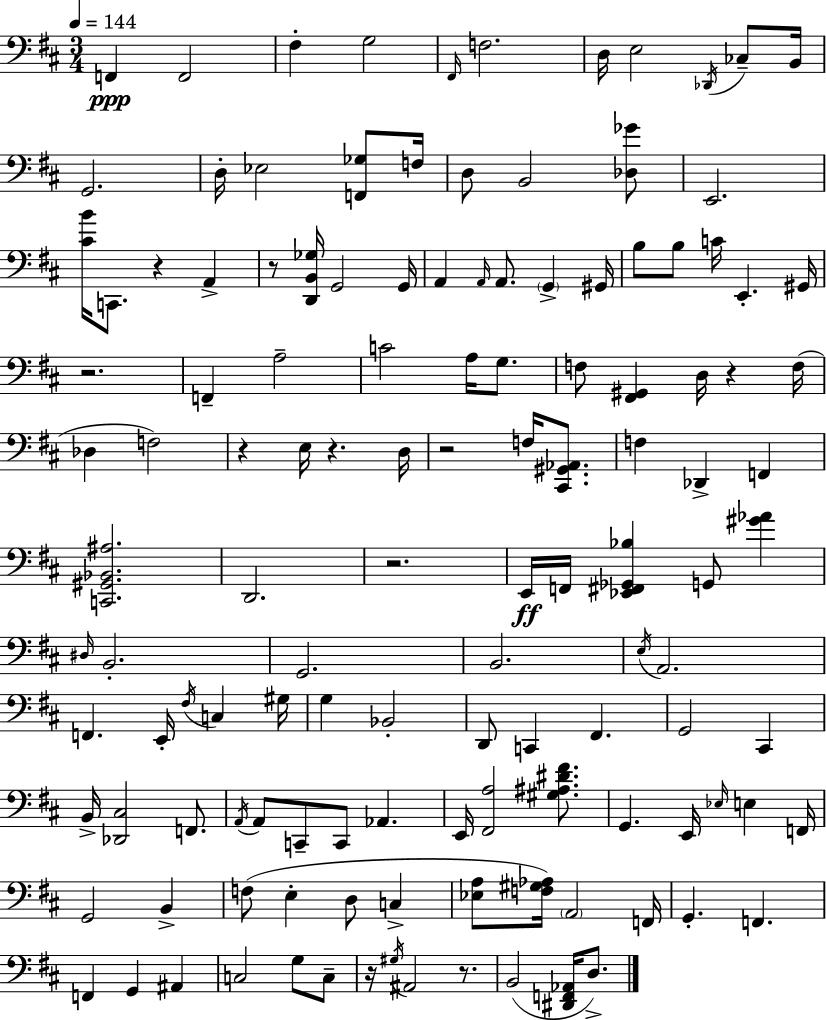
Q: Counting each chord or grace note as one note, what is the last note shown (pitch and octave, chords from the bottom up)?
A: D3